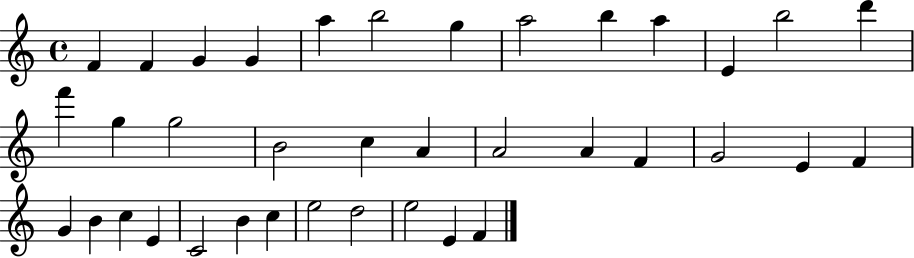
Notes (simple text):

F4/q F4/q G4/q G4/q A5/q B5/h G5/q A5/h B5/q A5/q E4/q B5/h D6/q F6/q G5/q G5/h B4/h C5/q A4/q A4/h A4/q F4/q G4/h E4/q F4/q G4/q B4/q C5/q E4/q C4/h B4/q C5/q E5/h D5/h E5/h E4/q F4/q